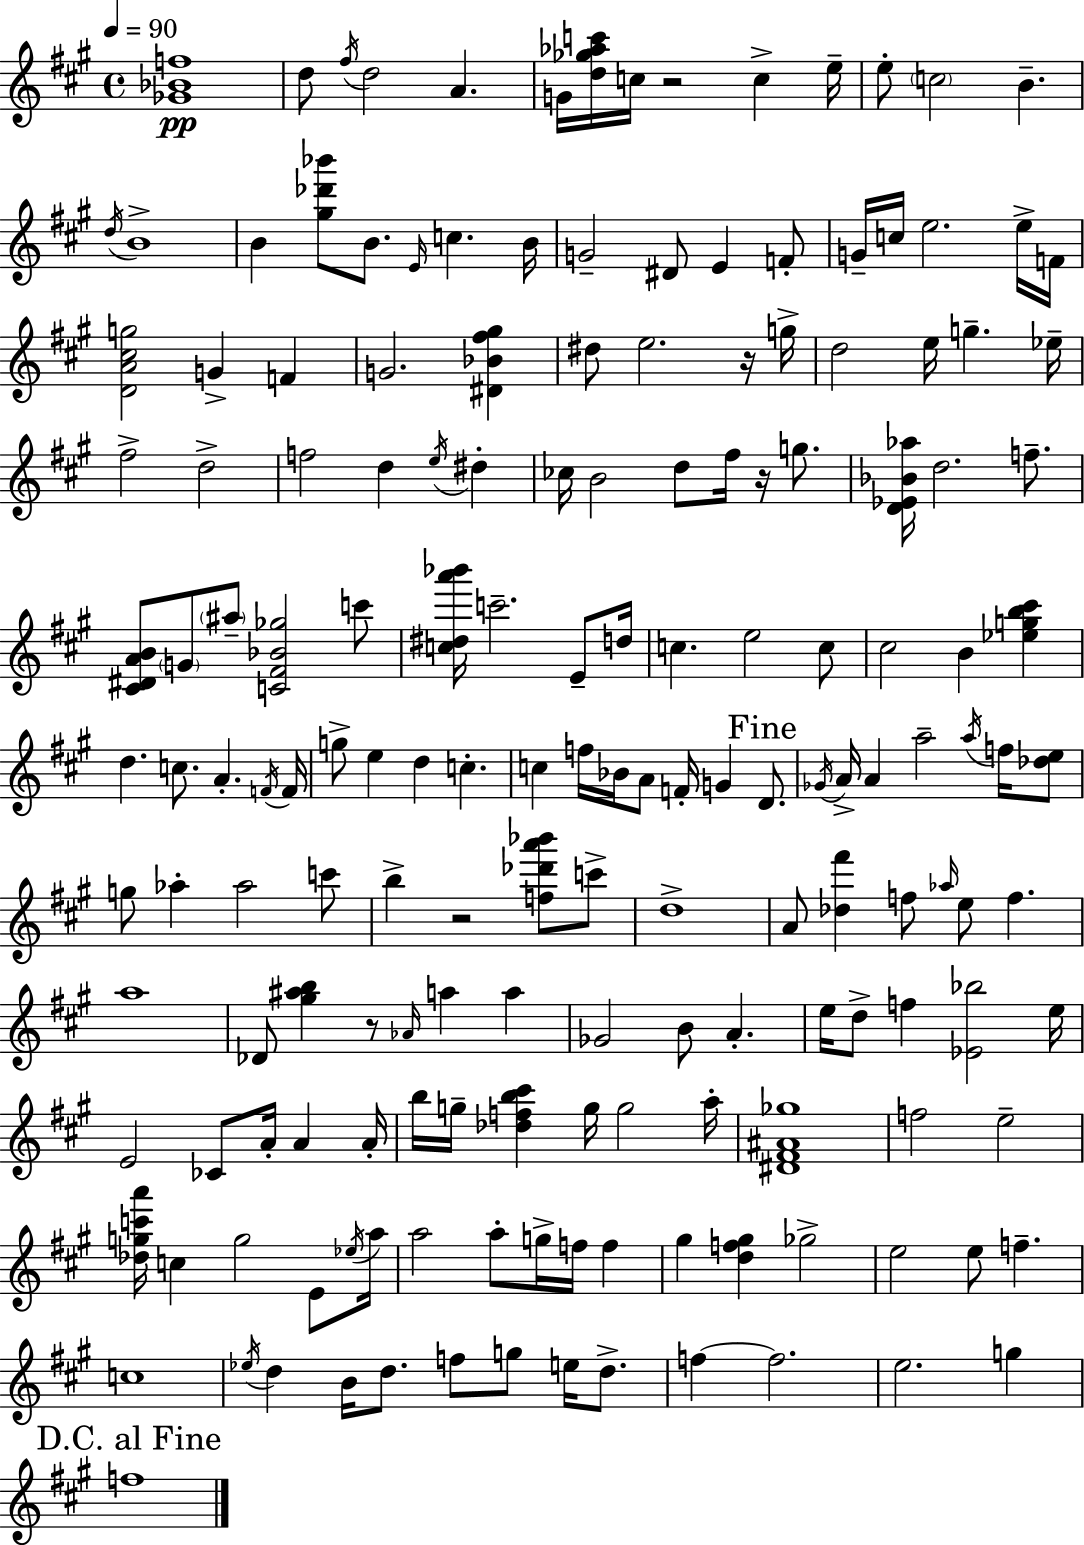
[Gb4,Bb4,F5]/w D5/e {F#5/s} D5/h A4/q. G4/s [D5,Gb5,Ab5,C6]/s C5/s R/h C5/q E5/s E5/e C5/h B4/q. {D5/s} B4/w B4/q [G#5,Db6,Bb6]/e B4/e. {E4/s} C5/q. B4/s G4/h D#4/e E4/q F4/e G4/s C5/s E5/h. E5/s F4/s [D4,A4,C#5,G5]/h G4/q F4/q G4/h. [D#4,Bb4,F#5,G#5]/q D#5/e E5/h. R/s G5/s D5/h E5/s G5/q. Eb5/s F#5/h D5/h F5/h D5/q {E5/s} D#5/q Cb5/s B4/h D5/e F#5/s R/s G5/e. [D4,Eb4,Bb4,Ab5]/s D5/h. F5/e. [C#4,D#4,A4,B4]/e G4/e A#5/e [C4,F#4,Bb4,Gb5]/h C6/e [C5,D#5,A6,Bb6]/s C6/h. E4/e D5/s C5/q. E5/h C5/e C#5/h B4/q [Eb5,G5,B5,C#6]/q D5/q. C5/e. A4/q. {F4/s} F4/s G5/e E5/q D5/q C5/q. C5/q F5/s Bb4/s A4/e F4/s G4/q D4/e. {Gb4/s} A4/s A4/q A5/h {A5/s} F5/s [Db5,E5]/e G5/e Ab5/q Ab5/h C6/e B5/q R/h [F5,Db6,A6,Bb6]/e C6/e D5/w A4/e [Db5,F#6]/q F5/e {Ab5/s} E5/e F5/q. A5/w Db4/e [G#5,A#5,B5]/q R/e {Ab4/s} A5/q A5/q Gb4/h B4/e A4/q. E5/s D5/e F5/q [Eb4,Bb5]/h E5/s E4/h Cb4/e A4/s A4/q A4/s B5/s G5/s [Db5,F5,B5,C#6]/q G5/s G5/h A5/s [D#4,F#4,A#4,Gb5]/w F5/h E5/h [Db5,G5,C6,A6]/s C5/q G5/h E4/e {Eb5/s} A5/s A5/h A5/e G5/s F5/s F5/q G#5/q [D5,F5,G#5]/q Gb5/h E5/h E5/e F5/q. C5/w {Eb5/s} D5/q B4/s D5/e. F5/e G5/e E5/s D5/e. F5/q F5/h. E5/h. G5/q F5/w